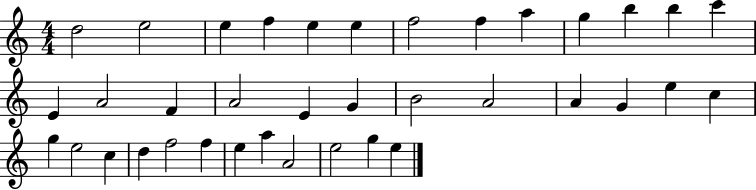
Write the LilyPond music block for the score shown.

{
  \clef treble
  \numericTimeSignature
  \time 4/4
  \key c \major
  d''2 e''2 | e''4 f''4 e''4 e''4 | f''2 f''4 a''4 | g''4 b''4 b''4 c'''4 | \break e'4 a'2 f'4 | a'2 e'4 g'4 | b'2 a'2 | a'4 g'4 e''4 c''4 | \break g''4 e''2 c''4 | d''4 f''2 f''4 | e''4 a''4 a'2 | e''2 g''4 e''4 | \break \bar "|."
}